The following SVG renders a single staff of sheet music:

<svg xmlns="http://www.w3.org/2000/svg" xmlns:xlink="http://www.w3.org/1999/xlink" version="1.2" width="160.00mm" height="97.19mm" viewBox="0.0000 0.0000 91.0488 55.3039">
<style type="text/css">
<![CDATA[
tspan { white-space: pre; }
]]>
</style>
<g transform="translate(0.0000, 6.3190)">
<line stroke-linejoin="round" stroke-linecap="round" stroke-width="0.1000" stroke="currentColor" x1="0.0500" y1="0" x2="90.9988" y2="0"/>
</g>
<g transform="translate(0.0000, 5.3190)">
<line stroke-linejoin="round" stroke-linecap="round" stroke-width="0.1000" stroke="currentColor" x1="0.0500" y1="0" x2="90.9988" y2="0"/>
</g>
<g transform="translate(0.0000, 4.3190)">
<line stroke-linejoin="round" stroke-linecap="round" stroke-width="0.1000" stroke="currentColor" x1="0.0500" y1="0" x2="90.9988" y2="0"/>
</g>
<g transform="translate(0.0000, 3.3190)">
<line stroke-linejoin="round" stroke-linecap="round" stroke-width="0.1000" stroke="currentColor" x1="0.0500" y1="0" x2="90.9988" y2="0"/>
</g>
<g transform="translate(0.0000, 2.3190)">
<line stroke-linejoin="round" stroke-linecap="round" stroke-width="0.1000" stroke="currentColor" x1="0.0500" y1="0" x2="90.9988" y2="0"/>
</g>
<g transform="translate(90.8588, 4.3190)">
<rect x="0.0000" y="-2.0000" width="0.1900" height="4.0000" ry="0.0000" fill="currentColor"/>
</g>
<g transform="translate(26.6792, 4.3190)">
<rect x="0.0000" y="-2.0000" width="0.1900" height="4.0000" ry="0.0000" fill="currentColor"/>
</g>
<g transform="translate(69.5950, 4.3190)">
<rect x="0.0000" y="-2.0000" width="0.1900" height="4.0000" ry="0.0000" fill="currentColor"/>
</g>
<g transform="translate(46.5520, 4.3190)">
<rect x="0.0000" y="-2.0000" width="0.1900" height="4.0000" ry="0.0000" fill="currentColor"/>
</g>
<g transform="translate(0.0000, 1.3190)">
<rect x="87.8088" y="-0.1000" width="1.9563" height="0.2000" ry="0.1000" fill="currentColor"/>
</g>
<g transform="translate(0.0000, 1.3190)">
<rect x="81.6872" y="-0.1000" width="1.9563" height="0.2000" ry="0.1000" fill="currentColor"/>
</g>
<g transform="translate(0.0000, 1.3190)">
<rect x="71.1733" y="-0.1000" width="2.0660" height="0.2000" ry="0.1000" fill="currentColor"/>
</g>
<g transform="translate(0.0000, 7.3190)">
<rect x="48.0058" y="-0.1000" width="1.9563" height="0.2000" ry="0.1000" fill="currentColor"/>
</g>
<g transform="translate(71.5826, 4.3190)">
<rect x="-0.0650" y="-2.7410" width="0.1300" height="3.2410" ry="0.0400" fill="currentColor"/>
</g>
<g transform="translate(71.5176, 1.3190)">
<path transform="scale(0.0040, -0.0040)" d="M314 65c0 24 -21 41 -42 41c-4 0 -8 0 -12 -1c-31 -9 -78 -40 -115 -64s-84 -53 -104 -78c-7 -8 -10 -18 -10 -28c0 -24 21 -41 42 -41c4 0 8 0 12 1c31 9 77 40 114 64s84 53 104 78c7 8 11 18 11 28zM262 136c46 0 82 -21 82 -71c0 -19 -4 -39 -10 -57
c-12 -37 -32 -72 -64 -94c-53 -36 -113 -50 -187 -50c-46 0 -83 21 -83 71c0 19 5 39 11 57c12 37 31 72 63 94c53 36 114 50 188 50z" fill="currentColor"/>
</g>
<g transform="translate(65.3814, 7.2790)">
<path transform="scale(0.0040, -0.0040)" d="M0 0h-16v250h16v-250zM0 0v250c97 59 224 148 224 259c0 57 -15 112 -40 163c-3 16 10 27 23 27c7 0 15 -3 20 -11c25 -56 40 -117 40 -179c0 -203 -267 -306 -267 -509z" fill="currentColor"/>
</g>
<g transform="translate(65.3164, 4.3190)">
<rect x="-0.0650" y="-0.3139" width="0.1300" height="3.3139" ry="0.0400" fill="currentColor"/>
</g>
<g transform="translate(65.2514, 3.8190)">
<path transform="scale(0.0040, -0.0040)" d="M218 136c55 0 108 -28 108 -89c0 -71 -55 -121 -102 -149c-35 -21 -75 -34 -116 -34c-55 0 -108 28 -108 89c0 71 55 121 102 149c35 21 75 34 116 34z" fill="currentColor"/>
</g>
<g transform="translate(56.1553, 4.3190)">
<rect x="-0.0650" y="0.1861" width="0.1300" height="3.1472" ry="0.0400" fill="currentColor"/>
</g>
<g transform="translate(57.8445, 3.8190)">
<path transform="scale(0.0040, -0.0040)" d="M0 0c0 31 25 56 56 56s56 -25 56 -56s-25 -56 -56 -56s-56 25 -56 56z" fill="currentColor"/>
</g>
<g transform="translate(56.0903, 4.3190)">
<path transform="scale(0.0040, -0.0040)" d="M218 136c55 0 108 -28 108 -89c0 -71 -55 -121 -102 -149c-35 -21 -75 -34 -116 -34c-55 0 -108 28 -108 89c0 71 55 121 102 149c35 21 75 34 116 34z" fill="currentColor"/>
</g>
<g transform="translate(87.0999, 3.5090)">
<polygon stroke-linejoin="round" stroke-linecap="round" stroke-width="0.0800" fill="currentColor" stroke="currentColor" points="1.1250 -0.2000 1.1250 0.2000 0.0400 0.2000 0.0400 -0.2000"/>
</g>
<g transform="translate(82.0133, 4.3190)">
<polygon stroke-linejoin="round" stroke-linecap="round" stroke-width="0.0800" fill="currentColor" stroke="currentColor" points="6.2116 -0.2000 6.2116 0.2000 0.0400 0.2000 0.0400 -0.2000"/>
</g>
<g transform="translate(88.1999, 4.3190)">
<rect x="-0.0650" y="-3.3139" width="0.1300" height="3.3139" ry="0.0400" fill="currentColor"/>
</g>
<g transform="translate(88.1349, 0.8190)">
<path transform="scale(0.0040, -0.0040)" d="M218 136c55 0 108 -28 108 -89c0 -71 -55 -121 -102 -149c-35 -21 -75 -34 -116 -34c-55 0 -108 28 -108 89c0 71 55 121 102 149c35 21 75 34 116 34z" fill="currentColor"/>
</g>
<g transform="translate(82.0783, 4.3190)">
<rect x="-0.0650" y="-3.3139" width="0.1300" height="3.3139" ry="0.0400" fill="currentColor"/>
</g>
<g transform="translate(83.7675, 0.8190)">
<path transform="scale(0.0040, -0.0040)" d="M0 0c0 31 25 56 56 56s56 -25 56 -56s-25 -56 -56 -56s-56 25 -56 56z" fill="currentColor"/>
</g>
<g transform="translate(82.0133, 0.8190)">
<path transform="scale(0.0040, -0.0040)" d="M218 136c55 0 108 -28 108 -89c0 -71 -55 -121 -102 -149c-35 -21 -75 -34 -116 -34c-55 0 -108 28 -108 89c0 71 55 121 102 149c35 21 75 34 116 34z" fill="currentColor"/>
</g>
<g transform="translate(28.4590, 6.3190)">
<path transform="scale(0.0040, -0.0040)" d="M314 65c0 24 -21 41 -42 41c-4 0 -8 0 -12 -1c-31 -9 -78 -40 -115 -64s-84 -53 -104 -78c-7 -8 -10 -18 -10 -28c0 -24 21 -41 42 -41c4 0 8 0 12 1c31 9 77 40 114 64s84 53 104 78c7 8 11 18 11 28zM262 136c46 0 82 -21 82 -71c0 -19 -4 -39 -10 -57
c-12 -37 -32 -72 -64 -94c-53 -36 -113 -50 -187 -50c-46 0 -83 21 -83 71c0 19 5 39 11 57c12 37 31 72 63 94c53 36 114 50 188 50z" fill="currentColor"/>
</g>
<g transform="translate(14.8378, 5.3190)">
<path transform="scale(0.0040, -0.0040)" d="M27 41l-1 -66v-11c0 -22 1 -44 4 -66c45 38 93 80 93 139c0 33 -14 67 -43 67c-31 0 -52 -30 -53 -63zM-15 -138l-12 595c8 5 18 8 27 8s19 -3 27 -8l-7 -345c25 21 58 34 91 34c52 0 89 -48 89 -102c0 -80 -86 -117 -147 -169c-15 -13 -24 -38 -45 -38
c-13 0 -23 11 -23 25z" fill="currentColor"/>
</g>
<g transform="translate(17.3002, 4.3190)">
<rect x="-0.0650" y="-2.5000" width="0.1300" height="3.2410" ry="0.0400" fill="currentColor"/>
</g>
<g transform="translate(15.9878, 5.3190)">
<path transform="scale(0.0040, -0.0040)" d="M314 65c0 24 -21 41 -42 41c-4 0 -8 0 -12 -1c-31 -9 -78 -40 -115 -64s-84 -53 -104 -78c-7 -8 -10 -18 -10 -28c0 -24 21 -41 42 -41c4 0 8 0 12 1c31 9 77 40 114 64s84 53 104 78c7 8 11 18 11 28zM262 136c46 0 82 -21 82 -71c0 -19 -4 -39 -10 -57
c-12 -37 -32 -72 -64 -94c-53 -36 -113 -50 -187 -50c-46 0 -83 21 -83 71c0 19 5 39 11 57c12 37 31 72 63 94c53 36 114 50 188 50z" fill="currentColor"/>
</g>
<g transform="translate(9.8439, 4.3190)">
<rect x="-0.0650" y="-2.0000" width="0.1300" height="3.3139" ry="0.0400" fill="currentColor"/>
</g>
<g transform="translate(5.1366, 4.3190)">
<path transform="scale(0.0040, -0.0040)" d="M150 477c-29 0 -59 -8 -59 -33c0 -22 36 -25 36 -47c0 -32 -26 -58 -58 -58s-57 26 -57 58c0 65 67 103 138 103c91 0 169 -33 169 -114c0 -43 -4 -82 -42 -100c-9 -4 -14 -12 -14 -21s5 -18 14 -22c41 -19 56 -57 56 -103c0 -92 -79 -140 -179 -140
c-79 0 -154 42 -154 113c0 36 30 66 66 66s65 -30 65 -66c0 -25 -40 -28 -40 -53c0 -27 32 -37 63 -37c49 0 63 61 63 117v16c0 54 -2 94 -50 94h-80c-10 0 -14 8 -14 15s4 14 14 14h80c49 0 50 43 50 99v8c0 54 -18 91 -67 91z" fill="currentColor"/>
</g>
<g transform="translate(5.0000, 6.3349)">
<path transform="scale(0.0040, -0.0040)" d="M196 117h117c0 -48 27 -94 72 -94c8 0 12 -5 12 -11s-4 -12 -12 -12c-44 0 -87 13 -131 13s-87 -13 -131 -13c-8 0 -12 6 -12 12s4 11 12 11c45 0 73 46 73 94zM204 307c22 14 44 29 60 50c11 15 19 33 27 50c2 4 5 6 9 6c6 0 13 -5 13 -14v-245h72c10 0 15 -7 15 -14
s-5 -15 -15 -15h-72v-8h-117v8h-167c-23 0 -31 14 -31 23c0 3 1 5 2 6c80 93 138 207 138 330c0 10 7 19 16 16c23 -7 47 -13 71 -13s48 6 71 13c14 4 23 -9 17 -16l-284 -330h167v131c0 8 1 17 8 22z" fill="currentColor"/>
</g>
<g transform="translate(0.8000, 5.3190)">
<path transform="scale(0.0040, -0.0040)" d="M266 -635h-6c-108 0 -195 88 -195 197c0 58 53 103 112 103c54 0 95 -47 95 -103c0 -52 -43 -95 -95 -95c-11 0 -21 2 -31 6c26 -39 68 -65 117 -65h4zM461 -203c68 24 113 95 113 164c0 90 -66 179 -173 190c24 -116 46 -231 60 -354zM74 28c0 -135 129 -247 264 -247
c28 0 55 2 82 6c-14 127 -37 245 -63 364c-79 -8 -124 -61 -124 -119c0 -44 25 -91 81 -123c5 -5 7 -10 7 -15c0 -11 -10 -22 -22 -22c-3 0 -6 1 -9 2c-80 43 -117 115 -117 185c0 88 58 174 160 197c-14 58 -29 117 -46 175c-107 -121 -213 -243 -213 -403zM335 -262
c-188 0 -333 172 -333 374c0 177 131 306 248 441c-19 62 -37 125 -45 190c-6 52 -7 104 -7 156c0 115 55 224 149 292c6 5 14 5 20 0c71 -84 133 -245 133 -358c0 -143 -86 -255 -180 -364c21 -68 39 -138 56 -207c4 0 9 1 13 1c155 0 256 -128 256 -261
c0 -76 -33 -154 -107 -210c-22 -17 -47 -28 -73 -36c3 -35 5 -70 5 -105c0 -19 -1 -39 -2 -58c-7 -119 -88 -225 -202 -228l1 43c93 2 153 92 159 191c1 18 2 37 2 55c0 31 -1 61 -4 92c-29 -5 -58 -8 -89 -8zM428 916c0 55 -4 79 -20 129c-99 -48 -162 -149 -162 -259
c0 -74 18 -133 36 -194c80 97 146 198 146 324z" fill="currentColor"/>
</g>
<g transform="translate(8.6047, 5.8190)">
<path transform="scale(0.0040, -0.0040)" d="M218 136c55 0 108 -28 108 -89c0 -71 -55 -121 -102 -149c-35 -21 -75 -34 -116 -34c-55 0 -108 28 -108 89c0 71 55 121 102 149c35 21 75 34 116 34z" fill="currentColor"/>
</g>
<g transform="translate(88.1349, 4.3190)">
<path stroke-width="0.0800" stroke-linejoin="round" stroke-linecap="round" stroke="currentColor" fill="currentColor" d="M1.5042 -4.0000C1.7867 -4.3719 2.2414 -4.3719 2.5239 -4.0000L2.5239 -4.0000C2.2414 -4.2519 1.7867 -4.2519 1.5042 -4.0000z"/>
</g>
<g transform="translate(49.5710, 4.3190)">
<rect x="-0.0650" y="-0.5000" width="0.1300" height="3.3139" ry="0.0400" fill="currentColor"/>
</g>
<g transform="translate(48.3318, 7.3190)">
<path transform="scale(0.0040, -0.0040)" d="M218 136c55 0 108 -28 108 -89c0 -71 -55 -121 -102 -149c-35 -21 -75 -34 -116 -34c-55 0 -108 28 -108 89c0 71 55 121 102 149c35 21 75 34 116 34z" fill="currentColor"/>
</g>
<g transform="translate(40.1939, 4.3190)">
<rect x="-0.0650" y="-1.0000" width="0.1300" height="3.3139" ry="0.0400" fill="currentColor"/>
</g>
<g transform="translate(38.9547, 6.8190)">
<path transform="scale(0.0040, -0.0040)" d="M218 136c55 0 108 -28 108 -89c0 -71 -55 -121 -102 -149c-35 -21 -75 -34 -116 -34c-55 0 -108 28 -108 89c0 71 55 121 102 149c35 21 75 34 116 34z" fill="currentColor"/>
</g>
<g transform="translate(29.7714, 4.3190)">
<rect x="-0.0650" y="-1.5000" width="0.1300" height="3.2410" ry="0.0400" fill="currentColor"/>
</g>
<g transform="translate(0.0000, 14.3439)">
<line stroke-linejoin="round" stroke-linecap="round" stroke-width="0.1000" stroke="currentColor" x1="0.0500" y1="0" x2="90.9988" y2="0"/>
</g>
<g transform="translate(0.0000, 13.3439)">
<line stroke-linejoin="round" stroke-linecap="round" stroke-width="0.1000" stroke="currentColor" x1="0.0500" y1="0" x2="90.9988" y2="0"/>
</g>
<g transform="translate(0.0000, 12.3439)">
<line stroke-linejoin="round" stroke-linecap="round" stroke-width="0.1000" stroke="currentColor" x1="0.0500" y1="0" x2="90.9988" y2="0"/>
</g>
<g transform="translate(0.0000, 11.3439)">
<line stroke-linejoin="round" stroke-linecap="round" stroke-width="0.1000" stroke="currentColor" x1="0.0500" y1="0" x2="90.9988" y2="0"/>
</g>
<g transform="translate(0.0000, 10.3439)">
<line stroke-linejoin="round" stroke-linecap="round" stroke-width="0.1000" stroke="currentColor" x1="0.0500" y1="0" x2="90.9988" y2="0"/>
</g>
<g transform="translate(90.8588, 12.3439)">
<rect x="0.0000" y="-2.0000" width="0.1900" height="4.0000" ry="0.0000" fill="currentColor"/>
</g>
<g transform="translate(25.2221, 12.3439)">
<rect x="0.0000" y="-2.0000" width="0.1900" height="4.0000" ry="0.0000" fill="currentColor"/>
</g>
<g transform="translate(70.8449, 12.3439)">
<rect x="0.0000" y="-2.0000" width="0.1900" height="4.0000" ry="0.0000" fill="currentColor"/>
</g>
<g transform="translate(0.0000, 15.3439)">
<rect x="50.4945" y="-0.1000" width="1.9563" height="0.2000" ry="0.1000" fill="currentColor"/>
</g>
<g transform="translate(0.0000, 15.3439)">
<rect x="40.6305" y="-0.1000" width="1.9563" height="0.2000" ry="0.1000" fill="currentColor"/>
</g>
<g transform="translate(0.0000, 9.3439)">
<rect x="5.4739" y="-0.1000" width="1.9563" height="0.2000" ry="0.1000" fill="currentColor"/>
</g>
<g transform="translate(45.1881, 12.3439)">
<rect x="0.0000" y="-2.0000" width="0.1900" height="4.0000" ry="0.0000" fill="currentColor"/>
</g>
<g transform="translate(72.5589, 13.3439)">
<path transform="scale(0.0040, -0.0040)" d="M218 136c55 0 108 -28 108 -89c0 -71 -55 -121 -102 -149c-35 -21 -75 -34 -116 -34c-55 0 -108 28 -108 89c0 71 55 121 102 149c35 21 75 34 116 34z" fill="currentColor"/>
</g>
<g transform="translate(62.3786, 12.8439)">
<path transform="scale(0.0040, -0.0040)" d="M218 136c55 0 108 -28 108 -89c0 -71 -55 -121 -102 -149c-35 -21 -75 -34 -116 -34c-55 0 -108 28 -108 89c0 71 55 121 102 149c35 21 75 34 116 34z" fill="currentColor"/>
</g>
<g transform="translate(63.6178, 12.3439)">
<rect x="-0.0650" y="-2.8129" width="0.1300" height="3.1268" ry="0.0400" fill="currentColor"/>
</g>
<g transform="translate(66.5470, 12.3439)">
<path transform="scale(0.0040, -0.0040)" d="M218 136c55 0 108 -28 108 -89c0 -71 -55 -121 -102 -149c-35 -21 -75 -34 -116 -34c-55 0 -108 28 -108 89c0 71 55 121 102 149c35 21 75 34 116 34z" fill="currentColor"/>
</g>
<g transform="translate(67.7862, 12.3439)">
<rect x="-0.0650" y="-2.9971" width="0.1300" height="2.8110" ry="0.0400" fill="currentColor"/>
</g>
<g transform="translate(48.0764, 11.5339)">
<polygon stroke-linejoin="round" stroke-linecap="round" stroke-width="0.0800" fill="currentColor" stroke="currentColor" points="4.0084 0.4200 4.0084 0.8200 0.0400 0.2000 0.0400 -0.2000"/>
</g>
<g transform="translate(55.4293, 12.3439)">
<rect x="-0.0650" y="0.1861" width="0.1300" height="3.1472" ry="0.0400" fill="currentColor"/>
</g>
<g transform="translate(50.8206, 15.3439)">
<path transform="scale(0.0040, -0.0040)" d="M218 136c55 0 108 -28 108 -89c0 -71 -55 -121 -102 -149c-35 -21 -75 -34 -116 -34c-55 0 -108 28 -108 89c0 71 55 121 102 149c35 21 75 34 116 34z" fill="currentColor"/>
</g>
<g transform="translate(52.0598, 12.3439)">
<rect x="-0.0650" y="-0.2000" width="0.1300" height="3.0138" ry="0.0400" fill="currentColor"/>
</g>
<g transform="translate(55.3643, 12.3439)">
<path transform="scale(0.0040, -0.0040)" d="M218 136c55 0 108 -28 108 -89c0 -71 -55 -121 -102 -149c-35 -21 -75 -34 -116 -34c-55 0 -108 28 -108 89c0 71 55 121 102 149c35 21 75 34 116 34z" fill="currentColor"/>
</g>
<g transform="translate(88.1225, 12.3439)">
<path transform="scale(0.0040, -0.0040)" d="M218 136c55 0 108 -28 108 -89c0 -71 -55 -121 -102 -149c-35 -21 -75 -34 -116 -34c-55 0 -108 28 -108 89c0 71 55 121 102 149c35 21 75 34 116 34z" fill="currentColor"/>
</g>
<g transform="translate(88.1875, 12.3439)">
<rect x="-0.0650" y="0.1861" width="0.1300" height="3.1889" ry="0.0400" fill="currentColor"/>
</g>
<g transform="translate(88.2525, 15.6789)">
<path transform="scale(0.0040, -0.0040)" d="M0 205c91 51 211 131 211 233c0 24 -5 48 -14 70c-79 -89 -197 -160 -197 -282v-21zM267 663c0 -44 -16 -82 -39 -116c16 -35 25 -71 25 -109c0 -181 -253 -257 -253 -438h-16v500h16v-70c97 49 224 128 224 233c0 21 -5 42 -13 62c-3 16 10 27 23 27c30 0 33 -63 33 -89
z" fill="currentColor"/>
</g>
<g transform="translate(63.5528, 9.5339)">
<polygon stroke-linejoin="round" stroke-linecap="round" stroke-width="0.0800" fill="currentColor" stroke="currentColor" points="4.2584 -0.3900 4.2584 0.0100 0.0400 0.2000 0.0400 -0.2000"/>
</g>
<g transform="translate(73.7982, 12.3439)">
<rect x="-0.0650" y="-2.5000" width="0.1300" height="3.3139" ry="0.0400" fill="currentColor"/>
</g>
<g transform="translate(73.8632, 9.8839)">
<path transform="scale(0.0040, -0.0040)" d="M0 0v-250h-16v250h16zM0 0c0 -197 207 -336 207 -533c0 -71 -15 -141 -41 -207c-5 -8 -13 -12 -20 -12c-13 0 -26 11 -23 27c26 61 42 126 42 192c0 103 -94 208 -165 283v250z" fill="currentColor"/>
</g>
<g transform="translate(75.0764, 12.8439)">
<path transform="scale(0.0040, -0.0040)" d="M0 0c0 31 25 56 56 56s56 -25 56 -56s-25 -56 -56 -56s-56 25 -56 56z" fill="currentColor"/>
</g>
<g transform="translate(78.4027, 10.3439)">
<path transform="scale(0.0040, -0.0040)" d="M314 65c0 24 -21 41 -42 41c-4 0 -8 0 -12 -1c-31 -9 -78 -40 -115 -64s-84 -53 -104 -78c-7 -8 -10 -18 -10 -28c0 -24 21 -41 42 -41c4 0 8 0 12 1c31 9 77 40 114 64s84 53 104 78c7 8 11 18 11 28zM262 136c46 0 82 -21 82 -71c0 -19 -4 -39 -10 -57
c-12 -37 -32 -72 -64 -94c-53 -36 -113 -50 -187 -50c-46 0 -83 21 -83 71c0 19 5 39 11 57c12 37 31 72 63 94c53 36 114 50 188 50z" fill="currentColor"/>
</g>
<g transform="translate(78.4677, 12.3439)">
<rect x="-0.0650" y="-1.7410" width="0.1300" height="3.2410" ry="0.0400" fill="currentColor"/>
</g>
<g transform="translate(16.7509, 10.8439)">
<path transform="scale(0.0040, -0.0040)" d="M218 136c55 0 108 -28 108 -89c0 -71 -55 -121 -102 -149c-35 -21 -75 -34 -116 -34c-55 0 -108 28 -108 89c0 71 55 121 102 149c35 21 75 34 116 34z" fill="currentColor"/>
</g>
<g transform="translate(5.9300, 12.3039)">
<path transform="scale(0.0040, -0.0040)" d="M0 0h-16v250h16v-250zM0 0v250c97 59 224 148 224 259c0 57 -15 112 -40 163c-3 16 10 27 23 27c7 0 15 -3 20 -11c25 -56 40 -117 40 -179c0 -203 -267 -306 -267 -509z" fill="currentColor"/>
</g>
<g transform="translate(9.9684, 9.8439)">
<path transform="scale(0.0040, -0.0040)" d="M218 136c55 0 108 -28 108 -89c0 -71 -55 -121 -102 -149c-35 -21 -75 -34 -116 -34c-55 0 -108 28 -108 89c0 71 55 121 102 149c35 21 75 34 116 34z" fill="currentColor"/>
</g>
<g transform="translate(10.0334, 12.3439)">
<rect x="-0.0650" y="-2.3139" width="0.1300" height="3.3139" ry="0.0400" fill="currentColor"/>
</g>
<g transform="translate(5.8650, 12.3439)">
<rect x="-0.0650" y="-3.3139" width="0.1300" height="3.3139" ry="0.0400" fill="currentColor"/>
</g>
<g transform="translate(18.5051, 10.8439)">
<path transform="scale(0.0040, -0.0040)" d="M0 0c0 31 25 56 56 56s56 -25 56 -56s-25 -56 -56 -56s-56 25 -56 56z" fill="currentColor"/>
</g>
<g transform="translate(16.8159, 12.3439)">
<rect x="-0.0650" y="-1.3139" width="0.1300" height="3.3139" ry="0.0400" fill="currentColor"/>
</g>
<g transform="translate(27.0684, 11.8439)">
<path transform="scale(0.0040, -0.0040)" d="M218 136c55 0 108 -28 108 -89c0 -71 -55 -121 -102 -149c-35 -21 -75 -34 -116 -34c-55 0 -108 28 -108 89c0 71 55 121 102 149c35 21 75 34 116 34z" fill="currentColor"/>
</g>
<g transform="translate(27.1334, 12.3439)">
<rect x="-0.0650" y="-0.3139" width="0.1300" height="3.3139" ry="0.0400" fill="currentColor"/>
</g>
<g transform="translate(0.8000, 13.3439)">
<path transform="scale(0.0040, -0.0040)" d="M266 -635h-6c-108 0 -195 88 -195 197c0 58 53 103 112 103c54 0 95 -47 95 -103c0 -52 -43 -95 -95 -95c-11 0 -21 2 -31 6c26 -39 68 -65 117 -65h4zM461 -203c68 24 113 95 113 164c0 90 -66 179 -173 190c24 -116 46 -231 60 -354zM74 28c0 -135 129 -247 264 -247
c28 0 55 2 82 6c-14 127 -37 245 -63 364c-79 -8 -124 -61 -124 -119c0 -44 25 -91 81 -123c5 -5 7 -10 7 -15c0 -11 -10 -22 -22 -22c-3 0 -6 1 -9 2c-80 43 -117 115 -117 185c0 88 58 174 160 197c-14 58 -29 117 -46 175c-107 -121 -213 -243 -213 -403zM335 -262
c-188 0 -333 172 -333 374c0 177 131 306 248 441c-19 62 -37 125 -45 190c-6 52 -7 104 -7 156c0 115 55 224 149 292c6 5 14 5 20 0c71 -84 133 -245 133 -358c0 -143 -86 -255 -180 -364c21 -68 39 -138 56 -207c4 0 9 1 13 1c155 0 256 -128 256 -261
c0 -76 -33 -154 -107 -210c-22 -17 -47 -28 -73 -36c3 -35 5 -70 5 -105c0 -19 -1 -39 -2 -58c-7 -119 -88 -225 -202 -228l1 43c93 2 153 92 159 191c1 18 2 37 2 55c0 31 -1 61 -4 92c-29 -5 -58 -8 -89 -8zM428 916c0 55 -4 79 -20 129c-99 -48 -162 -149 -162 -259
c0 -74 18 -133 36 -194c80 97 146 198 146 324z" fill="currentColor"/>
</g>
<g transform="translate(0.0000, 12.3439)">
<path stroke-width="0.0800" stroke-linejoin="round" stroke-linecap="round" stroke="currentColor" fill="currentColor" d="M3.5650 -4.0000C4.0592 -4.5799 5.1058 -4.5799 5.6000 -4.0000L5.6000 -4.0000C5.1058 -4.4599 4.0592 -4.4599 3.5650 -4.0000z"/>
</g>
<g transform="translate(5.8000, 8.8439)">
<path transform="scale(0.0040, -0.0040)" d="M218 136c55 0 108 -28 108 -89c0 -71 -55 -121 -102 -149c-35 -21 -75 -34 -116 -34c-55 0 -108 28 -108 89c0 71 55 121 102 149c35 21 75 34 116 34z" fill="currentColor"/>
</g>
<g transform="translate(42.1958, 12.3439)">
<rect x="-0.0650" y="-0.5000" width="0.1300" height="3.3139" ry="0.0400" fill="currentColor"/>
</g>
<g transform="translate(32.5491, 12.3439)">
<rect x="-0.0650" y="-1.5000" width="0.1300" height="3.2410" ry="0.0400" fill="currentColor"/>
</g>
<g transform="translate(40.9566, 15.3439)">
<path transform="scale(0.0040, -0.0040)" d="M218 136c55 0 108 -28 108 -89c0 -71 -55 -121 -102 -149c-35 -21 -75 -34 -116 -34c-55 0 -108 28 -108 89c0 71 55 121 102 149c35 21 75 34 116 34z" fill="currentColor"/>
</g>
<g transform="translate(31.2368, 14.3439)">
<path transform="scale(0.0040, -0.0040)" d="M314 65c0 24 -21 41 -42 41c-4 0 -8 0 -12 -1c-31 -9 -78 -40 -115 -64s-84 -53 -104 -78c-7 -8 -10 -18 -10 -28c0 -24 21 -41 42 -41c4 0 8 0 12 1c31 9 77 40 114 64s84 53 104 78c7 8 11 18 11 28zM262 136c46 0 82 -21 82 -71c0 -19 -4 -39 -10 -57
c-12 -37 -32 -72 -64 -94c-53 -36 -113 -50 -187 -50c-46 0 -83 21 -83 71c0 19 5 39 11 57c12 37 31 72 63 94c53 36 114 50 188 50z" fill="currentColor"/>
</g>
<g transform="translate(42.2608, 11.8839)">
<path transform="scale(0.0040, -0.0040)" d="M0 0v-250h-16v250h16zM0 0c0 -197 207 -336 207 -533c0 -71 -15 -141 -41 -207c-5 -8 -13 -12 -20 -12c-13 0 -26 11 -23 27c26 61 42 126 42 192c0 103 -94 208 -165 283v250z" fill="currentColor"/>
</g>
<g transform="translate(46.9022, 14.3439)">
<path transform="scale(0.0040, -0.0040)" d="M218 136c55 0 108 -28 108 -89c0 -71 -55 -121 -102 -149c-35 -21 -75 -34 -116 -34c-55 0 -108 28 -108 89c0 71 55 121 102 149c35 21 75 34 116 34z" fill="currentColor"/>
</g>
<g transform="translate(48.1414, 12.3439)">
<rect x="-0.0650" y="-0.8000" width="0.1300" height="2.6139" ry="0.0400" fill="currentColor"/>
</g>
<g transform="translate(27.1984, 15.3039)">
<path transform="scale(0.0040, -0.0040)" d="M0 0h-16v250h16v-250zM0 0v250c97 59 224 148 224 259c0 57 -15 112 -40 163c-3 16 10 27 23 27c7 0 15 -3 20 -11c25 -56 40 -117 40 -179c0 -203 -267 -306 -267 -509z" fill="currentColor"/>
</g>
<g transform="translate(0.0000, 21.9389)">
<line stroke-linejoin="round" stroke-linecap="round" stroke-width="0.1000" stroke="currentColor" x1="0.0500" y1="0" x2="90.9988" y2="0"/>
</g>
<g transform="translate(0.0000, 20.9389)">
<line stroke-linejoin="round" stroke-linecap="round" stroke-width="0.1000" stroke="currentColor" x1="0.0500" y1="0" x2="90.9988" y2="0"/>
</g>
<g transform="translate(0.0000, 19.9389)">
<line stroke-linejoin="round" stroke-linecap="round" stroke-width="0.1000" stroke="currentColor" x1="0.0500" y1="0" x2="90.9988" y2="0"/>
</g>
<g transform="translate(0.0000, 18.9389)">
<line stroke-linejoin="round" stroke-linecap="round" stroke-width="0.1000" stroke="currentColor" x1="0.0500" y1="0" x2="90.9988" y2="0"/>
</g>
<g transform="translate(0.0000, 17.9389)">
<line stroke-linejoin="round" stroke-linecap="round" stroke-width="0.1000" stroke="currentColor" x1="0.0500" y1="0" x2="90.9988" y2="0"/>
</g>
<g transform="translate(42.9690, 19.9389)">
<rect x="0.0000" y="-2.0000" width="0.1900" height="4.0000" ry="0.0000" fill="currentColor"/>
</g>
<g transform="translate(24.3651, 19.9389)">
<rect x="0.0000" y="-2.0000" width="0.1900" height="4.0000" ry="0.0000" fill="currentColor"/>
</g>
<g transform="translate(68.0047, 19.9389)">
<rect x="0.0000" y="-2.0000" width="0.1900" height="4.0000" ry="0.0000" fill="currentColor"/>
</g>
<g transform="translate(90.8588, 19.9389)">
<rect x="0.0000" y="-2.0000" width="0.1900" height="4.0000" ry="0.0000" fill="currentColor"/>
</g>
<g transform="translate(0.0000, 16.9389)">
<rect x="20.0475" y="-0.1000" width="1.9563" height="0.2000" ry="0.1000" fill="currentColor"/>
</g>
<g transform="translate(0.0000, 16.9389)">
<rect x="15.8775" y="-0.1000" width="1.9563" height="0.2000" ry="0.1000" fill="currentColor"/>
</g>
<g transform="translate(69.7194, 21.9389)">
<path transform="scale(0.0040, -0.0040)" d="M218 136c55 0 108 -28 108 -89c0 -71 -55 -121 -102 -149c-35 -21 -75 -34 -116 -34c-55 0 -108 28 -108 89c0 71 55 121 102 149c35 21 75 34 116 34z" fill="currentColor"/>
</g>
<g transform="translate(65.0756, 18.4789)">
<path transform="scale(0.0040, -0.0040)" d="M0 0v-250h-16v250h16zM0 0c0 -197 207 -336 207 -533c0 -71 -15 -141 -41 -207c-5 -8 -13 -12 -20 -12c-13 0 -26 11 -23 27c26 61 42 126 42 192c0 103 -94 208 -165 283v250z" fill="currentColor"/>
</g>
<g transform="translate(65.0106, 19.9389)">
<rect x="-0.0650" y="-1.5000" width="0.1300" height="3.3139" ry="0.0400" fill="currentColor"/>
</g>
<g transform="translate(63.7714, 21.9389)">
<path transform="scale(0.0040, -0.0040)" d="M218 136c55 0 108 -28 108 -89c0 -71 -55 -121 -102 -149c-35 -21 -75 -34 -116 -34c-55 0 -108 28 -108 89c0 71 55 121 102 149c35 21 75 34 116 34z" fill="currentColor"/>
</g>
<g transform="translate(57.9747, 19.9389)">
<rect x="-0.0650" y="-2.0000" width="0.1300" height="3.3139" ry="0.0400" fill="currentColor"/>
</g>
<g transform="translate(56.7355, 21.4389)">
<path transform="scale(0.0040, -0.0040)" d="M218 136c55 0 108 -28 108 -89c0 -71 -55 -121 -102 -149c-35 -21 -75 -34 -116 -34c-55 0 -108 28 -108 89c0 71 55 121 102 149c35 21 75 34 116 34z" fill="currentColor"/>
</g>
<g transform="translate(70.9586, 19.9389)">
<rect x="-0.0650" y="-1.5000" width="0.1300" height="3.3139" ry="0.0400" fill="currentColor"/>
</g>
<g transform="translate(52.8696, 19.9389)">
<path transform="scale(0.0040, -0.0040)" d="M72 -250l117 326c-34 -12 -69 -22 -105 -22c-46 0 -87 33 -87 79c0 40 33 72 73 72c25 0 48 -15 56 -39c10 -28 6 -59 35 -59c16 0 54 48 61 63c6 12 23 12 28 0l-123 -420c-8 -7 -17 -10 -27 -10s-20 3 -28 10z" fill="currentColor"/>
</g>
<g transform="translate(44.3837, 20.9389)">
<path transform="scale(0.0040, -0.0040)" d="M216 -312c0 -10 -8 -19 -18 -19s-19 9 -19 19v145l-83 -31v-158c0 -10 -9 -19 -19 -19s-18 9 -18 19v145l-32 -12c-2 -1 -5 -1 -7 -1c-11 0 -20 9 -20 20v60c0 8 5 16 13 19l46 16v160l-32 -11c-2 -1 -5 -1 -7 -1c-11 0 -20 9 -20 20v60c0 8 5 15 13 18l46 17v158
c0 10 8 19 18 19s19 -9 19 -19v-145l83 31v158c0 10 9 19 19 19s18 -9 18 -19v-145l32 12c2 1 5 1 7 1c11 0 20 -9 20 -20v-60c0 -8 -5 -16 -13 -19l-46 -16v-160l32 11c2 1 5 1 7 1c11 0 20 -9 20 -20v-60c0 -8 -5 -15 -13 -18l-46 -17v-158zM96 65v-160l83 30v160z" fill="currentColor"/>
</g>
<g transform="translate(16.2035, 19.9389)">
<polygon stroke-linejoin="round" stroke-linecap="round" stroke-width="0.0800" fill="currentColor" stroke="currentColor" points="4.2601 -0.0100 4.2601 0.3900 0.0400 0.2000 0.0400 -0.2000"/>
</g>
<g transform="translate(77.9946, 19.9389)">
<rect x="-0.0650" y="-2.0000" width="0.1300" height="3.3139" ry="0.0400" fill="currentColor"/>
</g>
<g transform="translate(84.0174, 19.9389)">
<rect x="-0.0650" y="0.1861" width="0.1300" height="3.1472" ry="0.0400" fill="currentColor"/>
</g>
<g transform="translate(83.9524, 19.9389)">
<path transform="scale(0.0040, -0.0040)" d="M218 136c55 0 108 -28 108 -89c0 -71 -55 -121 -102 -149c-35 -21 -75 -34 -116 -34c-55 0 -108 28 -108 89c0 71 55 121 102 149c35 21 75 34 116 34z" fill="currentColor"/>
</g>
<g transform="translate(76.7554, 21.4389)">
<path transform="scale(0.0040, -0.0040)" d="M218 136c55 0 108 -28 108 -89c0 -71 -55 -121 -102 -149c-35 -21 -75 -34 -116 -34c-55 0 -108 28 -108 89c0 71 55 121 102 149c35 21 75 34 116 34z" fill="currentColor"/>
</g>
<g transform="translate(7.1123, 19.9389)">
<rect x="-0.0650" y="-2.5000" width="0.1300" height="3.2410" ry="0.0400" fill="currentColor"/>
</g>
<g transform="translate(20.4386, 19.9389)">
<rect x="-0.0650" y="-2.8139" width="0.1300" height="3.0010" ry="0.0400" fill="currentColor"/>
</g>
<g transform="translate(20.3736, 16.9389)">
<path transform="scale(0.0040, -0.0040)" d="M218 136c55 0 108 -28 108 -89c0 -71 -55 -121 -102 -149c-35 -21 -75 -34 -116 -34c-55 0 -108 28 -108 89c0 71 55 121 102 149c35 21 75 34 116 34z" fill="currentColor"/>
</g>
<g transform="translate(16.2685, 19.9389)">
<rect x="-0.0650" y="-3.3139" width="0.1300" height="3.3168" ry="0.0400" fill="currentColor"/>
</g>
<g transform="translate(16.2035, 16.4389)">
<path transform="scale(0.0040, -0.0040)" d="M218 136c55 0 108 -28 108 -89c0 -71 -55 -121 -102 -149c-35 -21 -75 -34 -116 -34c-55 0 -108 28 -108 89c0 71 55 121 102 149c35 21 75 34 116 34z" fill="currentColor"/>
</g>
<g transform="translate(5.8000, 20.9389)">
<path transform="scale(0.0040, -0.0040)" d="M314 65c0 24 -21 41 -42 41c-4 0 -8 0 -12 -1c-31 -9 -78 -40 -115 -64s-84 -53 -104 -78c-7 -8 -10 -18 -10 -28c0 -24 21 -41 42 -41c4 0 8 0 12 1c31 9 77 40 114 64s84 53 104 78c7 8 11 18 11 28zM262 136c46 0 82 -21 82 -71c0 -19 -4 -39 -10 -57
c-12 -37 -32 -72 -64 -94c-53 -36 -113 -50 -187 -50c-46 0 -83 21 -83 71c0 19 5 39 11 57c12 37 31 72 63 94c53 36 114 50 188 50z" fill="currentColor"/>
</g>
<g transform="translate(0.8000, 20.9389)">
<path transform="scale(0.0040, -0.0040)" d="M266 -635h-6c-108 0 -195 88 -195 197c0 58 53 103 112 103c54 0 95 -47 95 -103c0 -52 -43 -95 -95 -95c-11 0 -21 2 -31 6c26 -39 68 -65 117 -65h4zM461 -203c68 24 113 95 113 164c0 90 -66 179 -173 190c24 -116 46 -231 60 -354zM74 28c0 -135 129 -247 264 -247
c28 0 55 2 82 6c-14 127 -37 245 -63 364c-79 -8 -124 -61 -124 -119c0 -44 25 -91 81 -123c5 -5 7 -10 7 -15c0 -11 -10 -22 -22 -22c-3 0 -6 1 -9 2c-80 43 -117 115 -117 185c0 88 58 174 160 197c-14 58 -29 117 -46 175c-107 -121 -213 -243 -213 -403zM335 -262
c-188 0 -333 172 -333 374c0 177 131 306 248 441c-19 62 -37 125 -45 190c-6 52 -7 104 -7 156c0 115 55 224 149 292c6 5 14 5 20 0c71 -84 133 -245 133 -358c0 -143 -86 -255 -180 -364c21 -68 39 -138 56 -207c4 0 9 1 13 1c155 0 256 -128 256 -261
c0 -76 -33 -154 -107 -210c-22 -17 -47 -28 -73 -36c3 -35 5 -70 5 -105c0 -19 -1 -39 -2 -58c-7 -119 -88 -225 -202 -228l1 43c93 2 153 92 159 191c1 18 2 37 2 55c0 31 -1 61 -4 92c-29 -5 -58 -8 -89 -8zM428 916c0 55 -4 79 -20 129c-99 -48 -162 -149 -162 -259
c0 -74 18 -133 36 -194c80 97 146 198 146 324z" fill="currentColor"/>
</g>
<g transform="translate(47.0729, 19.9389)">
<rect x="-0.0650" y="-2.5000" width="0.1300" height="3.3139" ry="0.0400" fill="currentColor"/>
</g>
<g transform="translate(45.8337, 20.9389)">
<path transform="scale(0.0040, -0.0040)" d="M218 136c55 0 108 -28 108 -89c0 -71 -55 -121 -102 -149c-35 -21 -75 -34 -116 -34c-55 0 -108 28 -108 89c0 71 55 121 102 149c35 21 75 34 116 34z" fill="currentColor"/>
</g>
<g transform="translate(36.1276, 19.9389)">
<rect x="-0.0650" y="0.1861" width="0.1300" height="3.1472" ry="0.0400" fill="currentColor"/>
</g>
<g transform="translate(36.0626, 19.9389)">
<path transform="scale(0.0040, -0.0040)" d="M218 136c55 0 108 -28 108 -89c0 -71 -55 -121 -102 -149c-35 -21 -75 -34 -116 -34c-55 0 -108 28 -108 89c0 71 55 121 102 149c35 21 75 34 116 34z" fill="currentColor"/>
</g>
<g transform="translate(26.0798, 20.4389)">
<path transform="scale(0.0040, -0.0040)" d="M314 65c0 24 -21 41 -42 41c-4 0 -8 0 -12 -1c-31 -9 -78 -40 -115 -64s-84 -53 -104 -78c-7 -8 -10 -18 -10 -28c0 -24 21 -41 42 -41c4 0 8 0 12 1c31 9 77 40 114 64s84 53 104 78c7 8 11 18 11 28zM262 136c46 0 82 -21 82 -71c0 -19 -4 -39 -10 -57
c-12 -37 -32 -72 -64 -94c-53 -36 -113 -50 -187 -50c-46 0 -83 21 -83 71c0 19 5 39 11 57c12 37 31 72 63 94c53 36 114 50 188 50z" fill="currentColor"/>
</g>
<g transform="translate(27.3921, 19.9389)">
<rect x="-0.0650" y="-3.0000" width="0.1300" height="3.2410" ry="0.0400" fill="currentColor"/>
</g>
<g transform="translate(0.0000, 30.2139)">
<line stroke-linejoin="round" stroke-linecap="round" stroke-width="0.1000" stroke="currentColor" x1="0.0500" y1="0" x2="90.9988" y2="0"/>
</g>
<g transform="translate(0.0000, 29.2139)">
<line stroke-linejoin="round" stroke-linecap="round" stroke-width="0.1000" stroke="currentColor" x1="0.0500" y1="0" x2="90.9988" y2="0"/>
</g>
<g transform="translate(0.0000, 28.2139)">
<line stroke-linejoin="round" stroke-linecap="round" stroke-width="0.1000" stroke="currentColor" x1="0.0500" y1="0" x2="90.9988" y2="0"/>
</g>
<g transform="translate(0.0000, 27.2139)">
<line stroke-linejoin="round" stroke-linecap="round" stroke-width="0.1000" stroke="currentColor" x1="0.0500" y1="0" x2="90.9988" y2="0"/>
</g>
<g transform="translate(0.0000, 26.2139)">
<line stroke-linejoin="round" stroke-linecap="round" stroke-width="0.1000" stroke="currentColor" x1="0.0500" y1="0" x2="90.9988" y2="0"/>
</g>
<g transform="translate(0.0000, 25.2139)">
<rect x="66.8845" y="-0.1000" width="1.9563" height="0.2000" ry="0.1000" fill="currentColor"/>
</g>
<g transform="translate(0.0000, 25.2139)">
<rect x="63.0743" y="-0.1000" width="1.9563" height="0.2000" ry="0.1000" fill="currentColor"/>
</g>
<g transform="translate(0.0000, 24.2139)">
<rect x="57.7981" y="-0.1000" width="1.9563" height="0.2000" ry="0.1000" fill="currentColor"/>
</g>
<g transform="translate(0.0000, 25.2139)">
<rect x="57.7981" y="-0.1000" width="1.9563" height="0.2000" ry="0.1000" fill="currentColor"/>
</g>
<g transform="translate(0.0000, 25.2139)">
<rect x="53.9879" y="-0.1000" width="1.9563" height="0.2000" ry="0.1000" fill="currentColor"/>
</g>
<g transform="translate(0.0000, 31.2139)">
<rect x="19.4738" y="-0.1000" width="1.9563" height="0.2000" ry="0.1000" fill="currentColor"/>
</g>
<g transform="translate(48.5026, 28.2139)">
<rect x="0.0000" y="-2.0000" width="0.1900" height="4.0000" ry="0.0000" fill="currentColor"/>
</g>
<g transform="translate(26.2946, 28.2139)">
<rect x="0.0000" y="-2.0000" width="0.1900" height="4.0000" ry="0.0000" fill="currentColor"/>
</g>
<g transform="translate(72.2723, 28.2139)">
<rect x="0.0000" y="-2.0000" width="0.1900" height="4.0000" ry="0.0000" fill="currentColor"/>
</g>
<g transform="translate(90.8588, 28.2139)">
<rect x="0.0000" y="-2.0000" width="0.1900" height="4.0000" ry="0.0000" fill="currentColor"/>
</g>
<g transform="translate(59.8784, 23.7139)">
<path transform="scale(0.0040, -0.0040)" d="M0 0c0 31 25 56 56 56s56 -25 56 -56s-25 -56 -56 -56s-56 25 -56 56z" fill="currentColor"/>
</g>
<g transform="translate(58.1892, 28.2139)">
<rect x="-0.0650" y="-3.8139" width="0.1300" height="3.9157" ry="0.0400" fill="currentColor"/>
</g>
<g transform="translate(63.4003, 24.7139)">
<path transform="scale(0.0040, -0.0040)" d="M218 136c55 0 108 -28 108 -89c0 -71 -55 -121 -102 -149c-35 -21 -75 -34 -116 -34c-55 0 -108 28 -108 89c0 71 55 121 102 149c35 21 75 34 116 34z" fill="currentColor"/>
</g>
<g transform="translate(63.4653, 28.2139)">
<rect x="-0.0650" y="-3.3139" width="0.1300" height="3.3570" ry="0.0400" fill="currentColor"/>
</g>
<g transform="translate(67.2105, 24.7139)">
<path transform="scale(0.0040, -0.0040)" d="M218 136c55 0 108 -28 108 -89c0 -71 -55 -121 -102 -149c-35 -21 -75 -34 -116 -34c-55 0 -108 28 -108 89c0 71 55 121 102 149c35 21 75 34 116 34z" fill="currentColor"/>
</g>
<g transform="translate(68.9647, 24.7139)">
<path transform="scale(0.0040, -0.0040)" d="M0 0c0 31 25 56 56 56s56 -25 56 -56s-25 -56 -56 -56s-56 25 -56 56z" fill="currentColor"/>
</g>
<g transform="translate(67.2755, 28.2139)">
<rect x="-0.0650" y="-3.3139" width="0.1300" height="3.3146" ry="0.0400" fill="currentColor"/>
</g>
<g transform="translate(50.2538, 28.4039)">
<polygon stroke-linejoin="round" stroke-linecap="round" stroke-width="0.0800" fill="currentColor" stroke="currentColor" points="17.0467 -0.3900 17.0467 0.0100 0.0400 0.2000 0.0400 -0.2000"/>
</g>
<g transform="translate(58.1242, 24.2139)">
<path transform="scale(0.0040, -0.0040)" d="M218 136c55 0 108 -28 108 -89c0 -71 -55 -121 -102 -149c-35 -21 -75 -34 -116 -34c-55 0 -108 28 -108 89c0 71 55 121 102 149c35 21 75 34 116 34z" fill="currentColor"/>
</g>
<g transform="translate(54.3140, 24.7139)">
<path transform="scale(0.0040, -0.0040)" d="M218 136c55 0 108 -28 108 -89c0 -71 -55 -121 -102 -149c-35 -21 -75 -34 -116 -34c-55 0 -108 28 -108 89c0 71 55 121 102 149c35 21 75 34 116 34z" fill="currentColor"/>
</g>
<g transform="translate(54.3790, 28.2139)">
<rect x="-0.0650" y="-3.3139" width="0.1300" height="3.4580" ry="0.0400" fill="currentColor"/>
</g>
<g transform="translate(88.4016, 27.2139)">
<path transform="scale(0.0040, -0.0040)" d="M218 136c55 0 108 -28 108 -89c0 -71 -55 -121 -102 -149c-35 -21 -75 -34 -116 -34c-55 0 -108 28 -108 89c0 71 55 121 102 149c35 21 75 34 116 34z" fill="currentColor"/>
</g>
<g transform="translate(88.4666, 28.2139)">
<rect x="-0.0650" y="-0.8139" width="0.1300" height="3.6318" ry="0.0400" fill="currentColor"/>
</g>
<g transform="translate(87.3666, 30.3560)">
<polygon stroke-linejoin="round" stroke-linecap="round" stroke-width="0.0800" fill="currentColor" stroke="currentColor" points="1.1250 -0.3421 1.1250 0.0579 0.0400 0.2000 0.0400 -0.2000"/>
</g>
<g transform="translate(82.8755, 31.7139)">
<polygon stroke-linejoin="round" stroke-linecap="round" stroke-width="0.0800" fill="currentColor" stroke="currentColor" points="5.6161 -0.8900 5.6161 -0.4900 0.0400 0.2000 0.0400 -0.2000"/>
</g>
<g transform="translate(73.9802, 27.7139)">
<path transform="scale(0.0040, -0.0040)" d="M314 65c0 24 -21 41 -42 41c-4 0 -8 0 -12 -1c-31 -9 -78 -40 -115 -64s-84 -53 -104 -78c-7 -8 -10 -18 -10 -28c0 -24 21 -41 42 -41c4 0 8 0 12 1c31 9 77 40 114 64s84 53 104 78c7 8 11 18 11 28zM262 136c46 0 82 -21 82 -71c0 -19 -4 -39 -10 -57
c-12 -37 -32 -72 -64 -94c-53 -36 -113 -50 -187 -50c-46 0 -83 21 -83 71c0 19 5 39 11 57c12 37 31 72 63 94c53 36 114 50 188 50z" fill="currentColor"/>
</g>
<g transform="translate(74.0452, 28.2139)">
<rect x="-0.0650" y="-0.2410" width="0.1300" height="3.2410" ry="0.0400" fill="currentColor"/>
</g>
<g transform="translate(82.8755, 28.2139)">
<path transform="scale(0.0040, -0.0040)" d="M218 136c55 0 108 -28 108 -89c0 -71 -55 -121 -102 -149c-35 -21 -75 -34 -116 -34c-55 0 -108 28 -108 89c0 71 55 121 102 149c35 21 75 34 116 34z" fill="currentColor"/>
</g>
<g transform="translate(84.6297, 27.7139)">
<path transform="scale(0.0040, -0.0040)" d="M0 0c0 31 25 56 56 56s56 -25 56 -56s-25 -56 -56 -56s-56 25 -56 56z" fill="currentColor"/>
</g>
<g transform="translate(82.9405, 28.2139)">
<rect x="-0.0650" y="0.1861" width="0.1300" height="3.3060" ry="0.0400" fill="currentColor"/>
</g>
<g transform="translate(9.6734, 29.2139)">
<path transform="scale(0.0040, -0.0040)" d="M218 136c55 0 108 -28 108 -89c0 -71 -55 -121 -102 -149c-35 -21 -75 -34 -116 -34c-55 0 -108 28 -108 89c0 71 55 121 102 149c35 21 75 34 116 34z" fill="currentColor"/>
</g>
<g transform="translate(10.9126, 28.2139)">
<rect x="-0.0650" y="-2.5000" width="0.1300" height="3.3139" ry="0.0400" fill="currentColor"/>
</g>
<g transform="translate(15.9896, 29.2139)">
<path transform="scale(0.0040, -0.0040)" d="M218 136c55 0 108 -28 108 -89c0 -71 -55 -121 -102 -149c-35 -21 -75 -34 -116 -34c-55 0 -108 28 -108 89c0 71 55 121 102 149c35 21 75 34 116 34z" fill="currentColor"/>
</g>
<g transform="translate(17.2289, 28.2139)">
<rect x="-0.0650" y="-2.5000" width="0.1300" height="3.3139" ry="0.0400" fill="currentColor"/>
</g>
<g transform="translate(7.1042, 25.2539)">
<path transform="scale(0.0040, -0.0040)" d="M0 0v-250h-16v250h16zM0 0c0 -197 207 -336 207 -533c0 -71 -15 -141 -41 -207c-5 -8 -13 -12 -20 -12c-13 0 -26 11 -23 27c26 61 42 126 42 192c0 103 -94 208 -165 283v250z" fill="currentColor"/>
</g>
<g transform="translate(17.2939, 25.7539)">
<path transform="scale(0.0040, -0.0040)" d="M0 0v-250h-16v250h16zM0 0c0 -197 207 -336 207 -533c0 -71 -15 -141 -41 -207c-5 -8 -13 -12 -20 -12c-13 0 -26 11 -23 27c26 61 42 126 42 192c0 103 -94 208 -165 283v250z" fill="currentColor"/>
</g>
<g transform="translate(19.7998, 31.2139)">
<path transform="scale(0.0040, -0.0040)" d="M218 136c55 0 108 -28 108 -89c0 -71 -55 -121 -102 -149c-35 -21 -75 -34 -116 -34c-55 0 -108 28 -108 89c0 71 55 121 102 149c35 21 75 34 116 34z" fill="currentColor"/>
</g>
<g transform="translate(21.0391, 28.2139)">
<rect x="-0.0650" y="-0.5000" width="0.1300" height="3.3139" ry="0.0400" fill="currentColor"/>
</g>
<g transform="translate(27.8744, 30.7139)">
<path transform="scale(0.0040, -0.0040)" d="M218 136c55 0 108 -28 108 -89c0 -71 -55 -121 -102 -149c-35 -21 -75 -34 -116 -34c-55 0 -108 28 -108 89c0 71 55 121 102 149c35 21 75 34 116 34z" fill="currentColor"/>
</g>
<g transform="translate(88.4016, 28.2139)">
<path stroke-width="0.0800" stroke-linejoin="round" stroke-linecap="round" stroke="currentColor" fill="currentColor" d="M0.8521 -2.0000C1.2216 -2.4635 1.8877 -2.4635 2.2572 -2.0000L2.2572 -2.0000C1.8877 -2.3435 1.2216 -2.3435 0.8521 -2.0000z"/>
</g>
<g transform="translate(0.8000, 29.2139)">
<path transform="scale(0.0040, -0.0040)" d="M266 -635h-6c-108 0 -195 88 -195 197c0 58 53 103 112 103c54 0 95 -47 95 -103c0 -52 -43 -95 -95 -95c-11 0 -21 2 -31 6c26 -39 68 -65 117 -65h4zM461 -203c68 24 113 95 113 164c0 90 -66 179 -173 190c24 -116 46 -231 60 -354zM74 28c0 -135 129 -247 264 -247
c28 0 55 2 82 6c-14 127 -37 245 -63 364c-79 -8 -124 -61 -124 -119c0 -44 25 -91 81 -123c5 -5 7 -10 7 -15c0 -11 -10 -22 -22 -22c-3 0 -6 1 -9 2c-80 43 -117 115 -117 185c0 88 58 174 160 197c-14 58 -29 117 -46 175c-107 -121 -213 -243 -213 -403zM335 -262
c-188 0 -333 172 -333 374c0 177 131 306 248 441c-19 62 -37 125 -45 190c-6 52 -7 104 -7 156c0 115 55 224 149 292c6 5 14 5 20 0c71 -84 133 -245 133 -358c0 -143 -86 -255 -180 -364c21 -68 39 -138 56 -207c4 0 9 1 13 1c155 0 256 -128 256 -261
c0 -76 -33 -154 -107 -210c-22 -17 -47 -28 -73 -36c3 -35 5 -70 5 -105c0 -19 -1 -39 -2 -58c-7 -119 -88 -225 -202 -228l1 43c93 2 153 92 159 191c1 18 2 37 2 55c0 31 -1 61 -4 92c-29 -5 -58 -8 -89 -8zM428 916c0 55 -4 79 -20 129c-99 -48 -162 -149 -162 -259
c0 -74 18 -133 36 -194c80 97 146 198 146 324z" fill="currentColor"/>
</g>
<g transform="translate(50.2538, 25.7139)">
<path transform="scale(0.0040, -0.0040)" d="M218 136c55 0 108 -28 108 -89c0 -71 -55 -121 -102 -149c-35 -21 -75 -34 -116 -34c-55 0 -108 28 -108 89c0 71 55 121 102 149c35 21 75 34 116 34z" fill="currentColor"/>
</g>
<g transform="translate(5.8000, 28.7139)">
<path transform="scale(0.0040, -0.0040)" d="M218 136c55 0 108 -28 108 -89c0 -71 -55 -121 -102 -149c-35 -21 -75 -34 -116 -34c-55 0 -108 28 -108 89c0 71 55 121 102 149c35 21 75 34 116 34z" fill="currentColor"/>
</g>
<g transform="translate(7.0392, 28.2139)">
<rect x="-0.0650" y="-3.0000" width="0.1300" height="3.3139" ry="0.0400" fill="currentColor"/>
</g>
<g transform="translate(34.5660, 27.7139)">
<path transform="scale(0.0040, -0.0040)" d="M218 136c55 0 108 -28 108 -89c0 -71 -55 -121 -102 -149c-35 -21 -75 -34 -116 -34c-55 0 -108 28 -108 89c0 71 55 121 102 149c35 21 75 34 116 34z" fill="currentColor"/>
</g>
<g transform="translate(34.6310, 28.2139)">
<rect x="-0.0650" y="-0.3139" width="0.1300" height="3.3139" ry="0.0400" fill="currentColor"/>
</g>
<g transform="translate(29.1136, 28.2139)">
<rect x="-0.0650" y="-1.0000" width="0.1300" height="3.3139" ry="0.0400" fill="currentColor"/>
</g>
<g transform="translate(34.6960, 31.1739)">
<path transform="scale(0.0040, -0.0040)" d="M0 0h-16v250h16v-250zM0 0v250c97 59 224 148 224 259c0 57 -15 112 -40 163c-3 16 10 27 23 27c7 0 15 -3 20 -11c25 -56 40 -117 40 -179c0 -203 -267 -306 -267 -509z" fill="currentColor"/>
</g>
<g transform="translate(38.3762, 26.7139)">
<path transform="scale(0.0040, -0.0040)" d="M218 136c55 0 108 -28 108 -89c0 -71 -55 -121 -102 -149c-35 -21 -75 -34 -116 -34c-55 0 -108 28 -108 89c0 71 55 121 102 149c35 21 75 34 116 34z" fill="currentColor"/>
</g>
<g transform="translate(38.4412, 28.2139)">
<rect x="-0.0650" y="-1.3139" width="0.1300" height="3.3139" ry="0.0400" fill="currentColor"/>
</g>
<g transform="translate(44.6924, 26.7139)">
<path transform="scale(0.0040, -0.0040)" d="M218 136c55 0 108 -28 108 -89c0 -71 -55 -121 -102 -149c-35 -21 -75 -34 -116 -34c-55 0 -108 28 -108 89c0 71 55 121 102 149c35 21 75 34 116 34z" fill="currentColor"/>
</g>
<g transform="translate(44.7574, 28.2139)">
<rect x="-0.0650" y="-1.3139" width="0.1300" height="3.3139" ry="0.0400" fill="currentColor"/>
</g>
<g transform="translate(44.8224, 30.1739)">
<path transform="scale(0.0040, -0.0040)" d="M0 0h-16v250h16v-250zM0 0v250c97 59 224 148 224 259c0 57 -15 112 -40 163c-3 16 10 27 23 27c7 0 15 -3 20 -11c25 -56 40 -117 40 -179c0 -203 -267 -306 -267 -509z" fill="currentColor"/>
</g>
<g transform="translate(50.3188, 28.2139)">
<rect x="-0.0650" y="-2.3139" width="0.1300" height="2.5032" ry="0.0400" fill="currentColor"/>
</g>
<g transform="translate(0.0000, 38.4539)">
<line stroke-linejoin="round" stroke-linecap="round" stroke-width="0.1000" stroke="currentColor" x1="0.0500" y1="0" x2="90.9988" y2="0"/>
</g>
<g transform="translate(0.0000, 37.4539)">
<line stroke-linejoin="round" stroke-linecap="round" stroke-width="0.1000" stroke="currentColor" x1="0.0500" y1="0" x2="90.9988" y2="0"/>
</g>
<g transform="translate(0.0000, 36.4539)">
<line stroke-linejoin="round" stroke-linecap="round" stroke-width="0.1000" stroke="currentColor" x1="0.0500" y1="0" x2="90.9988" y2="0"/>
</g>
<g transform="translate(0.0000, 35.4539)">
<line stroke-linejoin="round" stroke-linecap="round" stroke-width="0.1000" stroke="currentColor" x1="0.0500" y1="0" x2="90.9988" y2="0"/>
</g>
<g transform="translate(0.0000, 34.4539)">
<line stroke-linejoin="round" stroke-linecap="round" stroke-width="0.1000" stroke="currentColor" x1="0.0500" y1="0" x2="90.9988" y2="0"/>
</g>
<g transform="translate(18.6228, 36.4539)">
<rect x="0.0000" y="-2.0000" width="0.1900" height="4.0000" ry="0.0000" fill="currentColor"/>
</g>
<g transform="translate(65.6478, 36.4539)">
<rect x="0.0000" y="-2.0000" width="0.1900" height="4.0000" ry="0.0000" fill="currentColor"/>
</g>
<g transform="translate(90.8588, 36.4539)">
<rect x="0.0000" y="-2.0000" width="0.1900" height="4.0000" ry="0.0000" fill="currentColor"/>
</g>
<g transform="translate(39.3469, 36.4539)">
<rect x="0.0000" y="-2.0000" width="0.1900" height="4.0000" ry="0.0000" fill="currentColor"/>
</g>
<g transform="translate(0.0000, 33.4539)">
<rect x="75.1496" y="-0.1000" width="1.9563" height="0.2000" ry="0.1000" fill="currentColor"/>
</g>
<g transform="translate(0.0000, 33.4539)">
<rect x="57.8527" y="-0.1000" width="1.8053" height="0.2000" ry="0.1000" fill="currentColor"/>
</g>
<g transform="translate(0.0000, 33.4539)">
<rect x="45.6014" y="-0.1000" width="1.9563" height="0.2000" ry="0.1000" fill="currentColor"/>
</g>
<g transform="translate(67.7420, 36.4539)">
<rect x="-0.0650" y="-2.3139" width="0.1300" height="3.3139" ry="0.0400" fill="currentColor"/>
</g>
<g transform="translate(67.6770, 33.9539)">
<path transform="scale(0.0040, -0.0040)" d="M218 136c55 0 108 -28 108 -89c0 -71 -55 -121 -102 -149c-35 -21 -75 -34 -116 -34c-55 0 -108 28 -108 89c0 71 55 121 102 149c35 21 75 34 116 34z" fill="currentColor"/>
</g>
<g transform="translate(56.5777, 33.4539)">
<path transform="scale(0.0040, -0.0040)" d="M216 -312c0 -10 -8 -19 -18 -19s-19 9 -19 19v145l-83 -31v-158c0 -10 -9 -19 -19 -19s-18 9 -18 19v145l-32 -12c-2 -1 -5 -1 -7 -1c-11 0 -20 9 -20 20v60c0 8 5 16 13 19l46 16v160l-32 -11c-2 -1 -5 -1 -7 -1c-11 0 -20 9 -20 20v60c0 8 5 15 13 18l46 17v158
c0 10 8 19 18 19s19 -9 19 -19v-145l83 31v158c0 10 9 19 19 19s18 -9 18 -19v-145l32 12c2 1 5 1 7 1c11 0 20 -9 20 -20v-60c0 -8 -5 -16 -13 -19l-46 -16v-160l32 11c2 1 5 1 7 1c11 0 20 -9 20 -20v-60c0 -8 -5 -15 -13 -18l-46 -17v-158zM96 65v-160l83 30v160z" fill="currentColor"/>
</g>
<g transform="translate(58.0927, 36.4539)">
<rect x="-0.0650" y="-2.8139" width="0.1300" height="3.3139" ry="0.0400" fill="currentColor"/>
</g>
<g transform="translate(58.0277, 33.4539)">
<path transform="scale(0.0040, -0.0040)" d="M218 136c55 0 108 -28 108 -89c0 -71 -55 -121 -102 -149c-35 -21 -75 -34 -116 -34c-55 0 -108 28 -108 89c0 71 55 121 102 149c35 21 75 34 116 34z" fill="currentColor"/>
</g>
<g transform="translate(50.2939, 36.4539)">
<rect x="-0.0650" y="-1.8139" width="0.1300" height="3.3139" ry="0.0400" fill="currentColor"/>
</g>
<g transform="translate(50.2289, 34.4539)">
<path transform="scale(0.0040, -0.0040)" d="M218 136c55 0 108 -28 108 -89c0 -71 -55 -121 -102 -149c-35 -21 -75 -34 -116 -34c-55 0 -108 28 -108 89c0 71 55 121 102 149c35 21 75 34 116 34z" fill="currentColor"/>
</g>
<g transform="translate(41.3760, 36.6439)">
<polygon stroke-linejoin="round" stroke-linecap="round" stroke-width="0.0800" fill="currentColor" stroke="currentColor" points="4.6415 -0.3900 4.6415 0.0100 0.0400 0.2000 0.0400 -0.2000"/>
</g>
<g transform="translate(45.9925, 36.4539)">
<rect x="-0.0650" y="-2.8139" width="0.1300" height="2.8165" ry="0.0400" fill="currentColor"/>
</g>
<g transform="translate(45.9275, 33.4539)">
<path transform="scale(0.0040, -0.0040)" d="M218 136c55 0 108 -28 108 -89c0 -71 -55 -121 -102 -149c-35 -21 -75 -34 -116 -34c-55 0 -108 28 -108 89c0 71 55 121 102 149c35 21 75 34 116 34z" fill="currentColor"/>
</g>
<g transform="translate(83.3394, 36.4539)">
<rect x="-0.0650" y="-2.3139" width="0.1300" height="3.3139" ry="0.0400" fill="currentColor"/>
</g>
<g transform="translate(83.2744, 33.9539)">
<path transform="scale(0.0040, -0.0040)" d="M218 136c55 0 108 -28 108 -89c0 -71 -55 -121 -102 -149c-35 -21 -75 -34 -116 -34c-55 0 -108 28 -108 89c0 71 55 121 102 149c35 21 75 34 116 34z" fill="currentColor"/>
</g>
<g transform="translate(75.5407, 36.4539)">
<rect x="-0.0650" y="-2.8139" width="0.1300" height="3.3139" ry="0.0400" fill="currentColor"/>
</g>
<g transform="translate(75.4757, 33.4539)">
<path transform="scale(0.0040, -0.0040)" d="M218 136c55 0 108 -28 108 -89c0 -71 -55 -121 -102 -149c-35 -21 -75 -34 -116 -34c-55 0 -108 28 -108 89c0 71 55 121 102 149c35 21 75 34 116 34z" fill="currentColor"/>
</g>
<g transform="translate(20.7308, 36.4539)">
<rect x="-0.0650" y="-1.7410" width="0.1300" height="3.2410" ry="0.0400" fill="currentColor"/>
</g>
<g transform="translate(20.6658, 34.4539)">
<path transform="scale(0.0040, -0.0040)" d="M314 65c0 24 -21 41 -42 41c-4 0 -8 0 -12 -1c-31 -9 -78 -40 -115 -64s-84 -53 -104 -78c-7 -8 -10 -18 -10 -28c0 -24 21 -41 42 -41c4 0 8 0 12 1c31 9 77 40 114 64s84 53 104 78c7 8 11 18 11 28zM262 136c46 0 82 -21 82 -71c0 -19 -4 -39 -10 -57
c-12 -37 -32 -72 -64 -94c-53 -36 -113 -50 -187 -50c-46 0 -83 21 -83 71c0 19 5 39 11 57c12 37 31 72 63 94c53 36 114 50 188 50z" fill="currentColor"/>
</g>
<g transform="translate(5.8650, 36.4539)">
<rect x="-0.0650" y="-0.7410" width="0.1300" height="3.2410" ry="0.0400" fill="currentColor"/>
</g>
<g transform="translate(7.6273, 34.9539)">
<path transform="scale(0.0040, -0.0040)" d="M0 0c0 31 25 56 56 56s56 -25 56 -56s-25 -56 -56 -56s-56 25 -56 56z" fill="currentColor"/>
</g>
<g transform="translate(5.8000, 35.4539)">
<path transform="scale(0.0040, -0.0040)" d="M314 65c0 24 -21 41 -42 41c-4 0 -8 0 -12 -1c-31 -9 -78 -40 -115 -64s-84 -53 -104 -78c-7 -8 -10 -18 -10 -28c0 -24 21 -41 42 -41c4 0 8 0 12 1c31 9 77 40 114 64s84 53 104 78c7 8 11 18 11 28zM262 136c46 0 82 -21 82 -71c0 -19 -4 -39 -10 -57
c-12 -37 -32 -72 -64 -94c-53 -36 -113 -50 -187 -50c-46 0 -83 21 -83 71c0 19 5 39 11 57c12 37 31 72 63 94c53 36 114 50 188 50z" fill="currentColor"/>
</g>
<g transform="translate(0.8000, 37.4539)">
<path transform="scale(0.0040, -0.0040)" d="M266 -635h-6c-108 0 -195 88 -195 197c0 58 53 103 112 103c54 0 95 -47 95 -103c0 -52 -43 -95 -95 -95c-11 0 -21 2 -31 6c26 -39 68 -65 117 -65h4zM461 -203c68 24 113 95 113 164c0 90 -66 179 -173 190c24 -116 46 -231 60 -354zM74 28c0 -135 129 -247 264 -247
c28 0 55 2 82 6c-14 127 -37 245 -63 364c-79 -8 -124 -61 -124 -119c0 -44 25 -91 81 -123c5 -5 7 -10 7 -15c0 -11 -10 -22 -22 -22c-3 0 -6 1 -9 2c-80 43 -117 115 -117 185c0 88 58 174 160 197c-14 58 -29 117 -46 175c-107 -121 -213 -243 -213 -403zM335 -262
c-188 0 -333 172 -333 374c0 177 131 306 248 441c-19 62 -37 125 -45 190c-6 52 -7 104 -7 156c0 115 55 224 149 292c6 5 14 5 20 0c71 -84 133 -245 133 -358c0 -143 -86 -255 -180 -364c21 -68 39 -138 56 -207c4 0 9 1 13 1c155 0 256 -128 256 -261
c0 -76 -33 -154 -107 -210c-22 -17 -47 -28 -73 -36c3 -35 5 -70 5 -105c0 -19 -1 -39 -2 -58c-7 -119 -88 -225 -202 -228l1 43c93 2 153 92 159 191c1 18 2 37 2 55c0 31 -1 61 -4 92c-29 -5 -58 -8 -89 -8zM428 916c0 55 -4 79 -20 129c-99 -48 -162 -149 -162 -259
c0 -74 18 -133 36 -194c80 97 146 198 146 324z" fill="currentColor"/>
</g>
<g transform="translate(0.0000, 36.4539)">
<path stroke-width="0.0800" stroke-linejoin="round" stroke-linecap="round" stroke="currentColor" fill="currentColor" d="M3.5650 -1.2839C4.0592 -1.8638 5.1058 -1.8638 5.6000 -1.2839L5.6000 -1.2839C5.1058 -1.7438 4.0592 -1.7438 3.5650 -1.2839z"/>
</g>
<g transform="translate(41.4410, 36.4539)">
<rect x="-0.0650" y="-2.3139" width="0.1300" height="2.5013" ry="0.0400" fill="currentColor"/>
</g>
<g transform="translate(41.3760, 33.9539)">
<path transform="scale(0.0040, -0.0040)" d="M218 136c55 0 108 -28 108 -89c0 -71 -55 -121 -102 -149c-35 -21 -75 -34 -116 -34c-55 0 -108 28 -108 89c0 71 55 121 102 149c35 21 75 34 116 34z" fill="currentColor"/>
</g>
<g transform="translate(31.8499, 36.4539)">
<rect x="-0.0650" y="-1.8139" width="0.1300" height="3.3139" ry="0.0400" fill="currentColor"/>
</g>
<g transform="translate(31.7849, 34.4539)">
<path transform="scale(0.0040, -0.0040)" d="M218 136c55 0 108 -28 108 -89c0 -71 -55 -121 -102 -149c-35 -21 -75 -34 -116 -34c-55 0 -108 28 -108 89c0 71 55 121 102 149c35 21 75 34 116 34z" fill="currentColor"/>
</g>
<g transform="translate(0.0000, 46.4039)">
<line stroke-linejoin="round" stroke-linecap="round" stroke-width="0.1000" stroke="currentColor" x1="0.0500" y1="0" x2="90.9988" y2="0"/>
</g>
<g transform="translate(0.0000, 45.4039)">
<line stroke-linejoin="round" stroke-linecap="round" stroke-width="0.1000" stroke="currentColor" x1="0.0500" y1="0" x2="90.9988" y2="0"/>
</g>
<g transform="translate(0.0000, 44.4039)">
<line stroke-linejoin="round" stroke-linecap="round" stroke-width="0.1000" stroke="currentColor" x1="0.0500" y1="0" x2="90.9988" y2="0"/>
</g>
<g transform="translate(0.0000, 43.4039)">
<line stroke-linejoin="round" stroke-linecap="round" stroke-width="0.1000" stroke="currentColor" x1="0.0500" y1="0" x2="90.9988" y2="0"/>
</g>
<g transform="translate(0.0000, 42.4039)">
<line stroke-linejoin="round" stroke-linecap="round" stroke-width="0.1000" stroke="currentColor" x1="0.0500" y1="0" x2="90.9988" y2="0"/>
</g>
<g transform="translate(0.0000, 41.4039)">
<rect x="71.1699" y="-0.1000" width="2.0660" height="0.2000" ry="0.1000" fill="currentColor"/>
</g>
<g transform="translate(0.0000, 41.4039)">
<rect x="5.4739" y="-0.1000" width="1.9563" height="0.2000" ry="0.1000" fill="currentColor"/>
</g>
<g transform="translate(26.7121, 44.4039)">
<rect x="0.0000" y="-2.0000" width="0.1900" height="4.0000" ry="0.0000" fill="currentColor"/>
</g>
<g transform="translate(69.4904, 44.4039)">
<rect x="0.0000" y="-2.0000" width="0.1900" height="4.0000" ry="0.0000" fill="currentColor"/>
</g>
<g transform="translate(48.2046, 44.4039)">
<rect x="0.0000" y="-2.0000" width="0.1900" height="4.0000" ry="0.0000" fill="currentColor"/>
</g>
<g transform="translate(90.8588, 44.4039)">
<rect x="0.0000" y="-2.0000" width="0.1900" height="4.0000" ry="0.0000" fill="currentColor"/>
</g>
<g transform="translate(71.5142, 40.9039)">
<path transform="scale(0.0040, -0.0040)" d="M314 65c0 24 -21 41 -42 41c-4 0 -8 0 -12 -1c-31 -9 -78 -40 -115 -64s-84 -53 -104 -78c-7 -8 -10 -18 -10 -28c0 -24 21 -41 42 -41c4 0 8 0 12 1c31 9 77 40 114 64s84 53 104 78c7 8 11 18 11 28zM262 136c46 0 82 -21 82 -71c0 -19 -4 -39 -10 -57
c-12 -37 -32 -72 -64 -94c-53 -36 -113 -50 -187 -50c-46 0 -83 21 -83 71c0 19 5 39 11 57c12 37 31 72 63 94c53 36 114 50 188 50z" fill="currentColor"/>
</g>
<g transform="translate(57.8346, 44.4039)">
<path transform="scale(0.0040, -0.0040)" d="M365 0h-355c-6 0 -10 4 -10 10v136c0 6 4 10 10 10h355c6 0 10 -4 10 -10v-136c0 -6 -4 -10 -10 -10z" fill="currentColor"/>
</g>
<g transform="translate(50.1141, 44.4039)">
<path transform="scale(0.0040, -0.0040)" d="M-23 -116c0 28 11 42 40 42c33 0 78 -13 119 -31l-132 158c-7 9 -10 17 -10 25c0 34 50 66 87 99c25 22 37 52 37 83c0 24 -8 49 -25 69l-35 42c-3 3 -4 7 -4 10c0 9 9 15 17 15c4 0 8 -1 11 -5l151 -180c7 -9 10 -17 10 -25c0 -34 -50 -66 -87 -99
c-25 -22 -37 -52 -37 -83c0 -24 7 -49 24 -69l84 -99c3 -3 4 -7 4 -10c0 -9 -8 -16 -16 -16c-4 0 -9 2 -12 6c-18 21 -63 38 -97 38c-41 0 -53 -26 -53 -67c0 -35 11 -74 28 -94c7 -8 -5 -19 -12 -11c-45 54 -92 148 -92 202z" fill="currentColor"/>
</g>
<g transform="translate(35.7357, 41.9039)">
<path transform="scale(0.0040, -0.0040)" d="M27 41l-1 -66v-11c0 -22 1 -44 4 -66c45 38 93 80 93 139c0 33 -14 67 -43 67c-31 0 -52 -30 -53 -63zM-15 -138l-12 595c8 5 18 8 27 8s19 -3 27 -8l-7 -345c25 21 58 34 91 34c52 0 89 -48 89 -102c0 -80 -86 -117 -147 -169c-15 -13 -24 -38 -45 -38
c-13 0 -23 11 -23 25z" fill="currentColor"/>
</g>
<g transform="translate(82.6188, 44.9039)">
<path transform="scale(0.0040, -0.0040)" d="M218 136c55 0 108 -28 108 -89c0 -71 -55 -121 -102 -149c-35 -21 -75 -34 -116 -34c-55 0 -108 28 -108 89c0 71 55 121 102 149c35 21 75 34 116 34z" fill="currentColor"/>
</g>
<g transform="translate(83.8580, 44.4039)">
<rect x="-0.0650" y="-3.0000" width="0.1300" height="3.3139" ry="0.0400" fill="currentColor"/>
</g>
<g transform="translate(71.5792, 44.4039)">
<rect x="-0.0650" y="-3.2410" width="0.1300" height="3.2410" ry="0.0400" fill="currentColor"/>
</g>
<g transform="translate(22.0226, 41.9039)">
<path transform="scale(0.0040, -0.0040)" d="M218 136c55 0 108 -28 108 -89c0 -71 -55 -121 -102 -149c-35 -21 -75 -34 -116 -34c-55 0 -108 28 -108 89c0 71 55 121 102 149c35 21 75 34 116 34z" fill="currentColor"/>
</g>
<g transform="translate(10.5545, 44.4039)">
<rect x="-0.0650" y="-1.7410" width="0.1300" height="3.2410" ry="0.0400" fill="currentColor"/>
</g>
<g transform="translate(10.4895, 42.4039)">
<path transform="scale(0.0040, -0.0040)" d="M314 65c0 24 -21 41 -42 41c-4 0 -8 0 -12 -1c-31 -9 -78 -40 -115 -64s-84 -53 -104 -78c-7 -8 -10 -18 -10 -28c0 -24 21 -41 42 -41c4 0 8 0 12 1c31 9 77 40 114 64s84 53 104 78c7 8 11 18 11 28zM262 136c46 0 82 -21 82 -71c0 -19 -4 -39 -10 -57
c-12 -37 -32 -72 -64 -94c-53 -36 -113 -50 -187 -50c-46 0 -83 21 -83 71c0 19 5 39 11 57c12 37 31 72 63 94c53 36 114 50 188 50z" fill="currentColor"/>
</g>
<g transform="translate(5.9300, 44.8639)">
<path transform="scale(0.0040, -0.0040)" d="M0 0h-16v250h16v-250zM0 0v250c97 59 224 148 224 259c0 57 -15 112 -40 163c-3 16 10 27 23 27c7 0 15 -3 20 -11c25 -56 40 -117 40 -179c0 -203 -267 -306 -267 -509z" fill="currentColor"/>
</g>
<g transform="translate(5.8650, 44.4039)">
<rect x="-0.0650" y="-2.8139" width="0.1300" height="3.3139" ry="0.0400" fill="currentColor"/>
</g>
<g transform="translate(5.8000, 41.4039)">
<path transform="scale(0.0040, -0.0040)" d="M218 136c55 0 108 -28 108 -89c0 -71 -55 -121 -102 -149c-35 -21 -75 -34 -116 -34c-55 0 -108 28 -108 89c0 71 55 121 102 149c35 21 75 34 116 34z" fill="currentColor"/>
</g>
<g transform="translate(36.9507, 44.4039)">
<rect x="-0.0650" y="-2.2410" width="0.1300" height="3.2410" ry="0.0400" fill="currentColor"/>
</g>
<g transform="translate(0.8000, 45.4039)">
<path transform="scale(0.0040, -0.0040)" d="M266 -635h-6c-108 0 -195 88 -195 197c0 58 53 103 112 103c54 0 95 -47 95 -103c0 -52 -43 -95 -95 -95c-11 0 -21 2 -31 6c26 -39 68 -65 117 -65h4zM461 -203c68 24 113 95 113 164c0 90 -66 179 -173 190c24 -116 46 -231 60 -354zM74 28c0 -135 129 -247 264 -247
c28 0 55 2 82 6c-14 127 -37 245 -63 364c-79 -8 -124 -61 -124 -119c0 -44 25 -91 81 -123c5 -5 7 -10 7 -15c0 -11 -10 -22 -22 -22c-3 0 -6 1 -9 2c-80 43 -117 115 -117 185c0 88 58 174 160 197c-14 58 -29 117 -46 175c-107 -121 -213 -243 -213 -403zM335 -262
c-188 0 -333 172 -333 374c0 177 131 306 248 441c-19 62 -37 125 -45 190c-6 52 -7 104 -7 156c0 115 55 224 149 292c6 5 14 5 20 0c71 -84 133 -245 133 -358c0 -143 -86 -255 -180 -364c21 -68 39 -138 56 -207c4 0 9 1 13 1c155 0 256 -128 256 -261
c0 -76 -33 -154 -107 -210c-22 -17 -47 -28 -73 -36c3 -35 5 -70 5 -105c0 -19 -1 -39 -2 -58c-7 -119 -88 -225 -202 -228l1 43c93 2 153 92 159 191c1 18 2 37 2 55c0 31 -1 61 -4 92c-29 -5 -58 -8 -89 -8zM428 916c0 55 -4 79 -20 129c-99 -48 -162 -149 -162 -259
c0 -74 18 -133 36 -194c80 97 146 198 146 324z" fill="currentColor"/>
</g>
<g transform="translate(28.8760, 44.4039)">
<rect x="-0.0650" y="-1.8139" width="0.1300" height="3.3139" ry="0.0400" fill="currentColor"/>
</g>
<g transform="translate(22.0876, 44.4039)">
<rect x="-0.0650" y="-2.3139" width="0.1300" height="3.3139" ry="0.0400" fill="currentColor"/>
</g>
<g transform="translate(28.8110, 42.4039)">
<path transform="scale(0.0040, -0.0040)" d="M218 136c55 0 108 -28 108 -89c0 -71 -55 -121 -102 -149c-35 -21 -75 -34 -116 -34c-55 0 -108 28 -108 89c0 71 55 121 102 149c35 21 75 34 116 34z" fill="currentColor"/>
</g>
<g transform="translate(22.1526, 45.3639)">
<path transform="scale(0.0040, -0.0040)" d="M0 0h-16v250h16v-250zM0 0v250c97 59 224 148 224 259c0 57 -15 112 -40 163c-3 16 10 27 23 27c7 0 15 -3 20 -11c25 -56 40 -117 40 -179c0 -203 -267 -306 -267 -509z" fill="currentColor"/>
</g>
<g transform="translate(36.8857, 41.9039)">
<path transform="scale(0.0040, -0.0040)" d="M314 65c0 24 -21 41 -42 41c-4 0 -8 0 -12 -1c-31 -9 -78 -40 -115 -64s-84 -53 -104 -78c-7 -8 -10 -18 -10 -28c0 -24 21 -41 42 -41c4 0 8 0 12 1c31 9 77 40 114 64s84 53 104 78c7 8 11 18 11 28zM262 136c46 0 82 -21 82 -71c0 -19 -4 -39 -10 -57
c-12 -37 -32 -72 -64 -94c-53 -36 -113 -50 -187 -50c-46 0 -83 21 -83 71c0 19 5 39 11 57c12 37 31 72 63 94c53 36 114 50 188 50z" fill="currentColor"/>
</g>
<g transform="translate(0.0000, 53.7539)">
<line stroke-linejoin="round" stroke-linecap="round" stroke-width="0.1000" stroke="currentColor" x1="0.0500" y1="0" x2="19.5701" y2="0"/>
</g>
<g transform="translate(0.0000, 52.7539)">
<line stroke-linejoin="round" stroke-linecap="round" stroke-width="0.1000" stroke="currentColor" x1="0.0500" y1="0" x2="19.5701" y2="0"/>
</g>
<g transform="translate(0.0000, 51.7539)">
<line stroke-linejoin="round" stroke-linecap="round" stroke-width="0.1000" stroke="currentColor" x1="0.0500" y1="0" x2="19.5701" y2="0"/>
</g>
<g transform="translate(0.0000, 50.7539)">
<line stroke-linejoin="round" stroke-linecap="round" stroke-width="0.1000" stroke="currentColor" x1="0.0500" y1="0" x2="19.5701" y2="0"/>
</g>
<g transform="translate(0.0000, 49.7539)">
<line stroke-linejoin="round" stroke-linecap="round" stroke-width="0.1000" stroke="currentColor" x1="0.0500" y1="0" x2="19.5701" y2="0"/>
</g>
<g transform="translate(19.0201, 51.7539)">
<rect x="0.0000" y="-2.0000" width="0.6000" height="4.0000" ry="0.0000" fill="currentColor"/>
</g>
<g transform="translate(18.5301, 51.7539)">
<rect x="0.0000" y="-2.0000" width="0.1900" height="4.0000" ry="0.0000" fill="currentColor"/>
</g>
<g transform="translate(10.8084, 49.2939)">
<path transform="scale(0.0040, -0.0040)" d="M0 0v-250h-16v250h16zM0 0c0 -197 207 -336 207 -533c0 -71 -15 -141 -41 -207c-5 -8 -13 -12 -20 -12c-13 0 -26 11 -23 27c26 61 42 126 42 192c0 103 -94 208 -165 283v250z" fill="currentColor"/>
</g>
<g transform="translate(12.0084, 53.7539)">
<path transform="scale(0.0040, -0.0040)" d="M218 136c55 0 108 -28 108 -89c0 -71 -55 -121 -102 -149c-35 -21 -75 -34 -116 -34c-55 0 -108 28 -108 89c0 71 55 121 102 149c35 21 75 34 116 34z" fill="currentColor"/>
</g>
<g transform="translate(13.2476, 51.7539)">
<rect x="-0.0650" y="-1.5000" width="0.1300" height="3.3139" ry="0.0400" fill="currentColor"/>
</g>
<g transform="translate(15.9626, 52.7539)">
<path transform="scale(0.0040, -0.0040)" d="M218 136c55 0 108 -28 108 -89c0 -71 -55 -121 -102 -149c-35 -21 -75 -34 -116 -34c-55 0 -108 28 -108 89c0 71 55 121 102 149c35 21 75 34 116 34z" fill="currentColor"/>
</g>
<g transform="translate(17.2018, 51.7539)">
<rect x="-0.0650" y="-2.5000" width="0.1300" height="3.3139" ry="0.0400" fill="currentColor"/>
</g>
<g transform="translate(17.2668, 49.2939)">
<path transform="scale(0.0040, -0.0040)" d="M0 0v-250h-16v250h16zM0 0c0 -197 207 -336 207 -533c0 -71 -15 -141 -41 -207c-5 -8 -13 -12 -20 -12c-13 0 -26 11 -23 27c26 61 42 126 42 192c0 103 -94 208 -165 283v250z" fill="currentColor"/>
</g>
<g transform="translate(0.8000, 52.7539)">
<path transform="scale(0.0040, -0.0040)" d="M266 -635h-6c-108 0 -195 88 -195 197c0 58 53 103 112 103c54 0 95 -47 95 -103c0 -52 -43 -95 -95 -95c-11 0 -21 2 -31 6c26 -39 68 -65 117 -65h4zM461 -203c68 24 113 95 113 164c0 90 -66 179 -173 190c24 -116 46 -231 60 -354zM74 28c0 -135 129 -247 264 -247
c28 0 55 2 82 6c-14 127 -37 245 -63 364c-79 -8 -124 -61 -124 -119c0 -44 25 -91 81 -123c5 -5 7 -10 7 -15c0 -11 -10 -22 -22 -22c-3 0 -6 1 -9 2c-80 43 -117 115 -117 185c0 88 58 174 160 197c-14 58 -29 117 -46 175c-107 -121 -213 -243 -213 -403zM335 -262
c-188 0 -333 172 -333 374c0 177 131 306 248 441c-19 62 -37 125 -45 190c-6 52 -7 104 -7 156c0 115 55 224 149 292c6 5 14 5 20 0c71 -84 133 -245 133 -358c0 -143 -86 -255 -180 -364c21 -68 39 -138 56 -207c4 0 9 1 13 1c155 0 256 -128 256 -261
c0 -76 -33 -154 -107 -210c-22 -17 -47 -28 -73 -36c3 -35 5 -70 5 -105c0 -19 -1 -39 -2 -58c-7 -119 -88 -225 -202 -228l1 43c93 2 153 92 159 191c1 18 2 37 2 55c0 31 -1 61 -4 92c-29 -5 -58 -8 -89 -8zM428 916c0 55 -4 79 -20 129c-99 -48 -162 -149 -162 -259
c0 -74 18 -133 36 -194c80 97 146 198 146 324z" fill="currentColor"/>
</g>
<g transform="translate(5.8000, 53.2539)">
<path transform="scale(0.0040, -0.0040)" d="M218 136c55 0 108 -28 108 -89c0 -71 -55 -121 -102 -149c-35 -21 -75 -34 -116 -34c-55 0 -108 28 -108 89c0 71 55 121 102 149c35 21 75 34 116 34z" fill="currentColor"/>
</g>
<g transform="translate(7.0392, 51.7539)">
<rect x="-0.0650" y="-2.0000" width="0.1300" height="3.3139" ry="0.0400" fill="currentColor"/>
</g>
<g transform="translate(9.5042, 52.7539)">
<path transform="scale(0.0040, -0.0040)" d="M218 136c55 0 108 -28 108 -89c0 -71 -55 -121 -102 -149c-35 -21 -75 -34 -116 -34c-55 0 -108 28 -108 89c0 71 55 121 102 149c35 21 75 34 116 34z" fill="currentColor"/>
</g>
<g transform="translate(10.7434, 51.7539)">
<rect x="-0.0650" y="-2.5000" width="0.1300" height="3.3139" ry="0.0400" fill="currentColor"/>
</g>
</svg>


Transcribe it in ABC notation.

X:1
T:
M:3/4
L:1/8
K:C
F2 _G4 | E4 D2 | C2 B3 c | a4 b3/2 b/2- |
b g2 e3 | c E4 C | E C B2 A B | G3/2 f4 B/2 |
G4 b a | A4 B2 | ^G2 z F2 E | E2 F2 B2 |
A G2 G C2 | D2 c e2 e | g b c'3/2 b b3/2 | c4 B3/2 d/2- |
d6 | f4 f2 | g a f2 ^a2 | g2 a2 g2 |
a f4 g | f2 _g4 | z2 z4 | b4 A2 |
F2 G E2 G |]